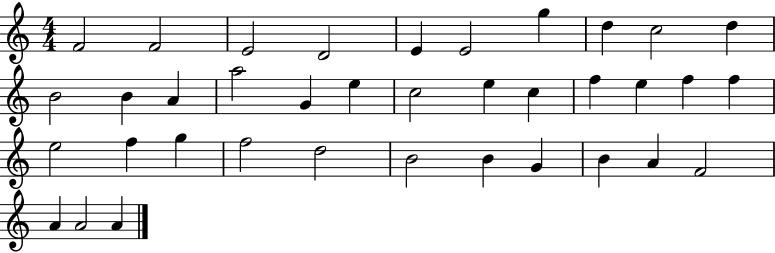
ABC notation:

X:1
T:
M:4/4
L:1/8
K:C
F4 F4 | E4 D4 | E2 E4 g2 | d2 c4 d2 |
B4 B2 A2 | a4 G2 e2 | c4 e2 c2 | f2 e2 f2 f2 |
e4 f2 g2 | f4 d4 | B4 B2 G2 | B2 A2 F4 |
A2 A4 A2 |]